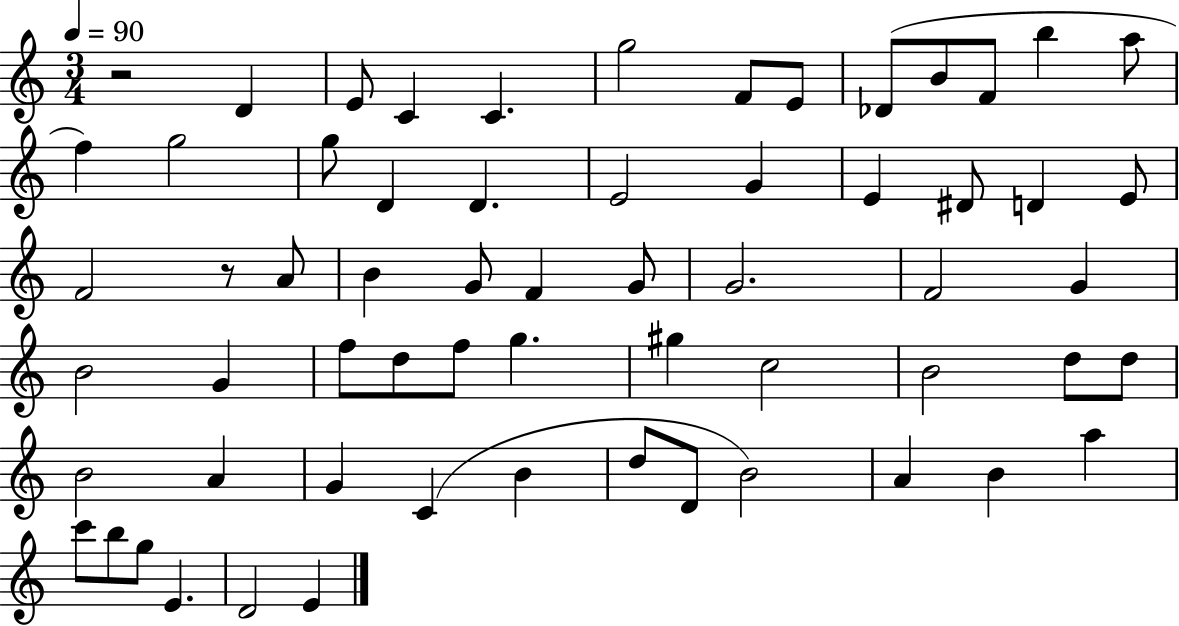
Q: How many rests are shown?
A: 2